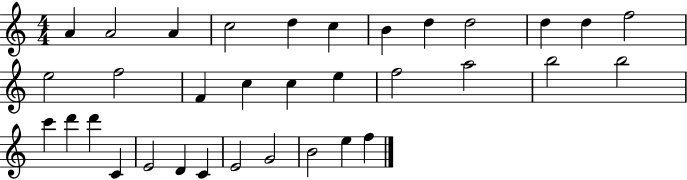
{
  \clef treble
  \numericTimeSignature
  \time 4/4
  \key c \major
  a'4 a'2 a'4 | c''2 d''4 c''4 | b'4 d''4 d''2 | d''4 d''4 f''2 | \break e''2 f''2 | f'4 c''4 c''4 e''4 | f''2 a''2 | b''2 b''2 | \break c'''4 d'''4 d'''4 c'4 | e'2 d'4 c'4 | e'2 g'2 | b'2 e''4 f''4 | \break \bar "|."
}